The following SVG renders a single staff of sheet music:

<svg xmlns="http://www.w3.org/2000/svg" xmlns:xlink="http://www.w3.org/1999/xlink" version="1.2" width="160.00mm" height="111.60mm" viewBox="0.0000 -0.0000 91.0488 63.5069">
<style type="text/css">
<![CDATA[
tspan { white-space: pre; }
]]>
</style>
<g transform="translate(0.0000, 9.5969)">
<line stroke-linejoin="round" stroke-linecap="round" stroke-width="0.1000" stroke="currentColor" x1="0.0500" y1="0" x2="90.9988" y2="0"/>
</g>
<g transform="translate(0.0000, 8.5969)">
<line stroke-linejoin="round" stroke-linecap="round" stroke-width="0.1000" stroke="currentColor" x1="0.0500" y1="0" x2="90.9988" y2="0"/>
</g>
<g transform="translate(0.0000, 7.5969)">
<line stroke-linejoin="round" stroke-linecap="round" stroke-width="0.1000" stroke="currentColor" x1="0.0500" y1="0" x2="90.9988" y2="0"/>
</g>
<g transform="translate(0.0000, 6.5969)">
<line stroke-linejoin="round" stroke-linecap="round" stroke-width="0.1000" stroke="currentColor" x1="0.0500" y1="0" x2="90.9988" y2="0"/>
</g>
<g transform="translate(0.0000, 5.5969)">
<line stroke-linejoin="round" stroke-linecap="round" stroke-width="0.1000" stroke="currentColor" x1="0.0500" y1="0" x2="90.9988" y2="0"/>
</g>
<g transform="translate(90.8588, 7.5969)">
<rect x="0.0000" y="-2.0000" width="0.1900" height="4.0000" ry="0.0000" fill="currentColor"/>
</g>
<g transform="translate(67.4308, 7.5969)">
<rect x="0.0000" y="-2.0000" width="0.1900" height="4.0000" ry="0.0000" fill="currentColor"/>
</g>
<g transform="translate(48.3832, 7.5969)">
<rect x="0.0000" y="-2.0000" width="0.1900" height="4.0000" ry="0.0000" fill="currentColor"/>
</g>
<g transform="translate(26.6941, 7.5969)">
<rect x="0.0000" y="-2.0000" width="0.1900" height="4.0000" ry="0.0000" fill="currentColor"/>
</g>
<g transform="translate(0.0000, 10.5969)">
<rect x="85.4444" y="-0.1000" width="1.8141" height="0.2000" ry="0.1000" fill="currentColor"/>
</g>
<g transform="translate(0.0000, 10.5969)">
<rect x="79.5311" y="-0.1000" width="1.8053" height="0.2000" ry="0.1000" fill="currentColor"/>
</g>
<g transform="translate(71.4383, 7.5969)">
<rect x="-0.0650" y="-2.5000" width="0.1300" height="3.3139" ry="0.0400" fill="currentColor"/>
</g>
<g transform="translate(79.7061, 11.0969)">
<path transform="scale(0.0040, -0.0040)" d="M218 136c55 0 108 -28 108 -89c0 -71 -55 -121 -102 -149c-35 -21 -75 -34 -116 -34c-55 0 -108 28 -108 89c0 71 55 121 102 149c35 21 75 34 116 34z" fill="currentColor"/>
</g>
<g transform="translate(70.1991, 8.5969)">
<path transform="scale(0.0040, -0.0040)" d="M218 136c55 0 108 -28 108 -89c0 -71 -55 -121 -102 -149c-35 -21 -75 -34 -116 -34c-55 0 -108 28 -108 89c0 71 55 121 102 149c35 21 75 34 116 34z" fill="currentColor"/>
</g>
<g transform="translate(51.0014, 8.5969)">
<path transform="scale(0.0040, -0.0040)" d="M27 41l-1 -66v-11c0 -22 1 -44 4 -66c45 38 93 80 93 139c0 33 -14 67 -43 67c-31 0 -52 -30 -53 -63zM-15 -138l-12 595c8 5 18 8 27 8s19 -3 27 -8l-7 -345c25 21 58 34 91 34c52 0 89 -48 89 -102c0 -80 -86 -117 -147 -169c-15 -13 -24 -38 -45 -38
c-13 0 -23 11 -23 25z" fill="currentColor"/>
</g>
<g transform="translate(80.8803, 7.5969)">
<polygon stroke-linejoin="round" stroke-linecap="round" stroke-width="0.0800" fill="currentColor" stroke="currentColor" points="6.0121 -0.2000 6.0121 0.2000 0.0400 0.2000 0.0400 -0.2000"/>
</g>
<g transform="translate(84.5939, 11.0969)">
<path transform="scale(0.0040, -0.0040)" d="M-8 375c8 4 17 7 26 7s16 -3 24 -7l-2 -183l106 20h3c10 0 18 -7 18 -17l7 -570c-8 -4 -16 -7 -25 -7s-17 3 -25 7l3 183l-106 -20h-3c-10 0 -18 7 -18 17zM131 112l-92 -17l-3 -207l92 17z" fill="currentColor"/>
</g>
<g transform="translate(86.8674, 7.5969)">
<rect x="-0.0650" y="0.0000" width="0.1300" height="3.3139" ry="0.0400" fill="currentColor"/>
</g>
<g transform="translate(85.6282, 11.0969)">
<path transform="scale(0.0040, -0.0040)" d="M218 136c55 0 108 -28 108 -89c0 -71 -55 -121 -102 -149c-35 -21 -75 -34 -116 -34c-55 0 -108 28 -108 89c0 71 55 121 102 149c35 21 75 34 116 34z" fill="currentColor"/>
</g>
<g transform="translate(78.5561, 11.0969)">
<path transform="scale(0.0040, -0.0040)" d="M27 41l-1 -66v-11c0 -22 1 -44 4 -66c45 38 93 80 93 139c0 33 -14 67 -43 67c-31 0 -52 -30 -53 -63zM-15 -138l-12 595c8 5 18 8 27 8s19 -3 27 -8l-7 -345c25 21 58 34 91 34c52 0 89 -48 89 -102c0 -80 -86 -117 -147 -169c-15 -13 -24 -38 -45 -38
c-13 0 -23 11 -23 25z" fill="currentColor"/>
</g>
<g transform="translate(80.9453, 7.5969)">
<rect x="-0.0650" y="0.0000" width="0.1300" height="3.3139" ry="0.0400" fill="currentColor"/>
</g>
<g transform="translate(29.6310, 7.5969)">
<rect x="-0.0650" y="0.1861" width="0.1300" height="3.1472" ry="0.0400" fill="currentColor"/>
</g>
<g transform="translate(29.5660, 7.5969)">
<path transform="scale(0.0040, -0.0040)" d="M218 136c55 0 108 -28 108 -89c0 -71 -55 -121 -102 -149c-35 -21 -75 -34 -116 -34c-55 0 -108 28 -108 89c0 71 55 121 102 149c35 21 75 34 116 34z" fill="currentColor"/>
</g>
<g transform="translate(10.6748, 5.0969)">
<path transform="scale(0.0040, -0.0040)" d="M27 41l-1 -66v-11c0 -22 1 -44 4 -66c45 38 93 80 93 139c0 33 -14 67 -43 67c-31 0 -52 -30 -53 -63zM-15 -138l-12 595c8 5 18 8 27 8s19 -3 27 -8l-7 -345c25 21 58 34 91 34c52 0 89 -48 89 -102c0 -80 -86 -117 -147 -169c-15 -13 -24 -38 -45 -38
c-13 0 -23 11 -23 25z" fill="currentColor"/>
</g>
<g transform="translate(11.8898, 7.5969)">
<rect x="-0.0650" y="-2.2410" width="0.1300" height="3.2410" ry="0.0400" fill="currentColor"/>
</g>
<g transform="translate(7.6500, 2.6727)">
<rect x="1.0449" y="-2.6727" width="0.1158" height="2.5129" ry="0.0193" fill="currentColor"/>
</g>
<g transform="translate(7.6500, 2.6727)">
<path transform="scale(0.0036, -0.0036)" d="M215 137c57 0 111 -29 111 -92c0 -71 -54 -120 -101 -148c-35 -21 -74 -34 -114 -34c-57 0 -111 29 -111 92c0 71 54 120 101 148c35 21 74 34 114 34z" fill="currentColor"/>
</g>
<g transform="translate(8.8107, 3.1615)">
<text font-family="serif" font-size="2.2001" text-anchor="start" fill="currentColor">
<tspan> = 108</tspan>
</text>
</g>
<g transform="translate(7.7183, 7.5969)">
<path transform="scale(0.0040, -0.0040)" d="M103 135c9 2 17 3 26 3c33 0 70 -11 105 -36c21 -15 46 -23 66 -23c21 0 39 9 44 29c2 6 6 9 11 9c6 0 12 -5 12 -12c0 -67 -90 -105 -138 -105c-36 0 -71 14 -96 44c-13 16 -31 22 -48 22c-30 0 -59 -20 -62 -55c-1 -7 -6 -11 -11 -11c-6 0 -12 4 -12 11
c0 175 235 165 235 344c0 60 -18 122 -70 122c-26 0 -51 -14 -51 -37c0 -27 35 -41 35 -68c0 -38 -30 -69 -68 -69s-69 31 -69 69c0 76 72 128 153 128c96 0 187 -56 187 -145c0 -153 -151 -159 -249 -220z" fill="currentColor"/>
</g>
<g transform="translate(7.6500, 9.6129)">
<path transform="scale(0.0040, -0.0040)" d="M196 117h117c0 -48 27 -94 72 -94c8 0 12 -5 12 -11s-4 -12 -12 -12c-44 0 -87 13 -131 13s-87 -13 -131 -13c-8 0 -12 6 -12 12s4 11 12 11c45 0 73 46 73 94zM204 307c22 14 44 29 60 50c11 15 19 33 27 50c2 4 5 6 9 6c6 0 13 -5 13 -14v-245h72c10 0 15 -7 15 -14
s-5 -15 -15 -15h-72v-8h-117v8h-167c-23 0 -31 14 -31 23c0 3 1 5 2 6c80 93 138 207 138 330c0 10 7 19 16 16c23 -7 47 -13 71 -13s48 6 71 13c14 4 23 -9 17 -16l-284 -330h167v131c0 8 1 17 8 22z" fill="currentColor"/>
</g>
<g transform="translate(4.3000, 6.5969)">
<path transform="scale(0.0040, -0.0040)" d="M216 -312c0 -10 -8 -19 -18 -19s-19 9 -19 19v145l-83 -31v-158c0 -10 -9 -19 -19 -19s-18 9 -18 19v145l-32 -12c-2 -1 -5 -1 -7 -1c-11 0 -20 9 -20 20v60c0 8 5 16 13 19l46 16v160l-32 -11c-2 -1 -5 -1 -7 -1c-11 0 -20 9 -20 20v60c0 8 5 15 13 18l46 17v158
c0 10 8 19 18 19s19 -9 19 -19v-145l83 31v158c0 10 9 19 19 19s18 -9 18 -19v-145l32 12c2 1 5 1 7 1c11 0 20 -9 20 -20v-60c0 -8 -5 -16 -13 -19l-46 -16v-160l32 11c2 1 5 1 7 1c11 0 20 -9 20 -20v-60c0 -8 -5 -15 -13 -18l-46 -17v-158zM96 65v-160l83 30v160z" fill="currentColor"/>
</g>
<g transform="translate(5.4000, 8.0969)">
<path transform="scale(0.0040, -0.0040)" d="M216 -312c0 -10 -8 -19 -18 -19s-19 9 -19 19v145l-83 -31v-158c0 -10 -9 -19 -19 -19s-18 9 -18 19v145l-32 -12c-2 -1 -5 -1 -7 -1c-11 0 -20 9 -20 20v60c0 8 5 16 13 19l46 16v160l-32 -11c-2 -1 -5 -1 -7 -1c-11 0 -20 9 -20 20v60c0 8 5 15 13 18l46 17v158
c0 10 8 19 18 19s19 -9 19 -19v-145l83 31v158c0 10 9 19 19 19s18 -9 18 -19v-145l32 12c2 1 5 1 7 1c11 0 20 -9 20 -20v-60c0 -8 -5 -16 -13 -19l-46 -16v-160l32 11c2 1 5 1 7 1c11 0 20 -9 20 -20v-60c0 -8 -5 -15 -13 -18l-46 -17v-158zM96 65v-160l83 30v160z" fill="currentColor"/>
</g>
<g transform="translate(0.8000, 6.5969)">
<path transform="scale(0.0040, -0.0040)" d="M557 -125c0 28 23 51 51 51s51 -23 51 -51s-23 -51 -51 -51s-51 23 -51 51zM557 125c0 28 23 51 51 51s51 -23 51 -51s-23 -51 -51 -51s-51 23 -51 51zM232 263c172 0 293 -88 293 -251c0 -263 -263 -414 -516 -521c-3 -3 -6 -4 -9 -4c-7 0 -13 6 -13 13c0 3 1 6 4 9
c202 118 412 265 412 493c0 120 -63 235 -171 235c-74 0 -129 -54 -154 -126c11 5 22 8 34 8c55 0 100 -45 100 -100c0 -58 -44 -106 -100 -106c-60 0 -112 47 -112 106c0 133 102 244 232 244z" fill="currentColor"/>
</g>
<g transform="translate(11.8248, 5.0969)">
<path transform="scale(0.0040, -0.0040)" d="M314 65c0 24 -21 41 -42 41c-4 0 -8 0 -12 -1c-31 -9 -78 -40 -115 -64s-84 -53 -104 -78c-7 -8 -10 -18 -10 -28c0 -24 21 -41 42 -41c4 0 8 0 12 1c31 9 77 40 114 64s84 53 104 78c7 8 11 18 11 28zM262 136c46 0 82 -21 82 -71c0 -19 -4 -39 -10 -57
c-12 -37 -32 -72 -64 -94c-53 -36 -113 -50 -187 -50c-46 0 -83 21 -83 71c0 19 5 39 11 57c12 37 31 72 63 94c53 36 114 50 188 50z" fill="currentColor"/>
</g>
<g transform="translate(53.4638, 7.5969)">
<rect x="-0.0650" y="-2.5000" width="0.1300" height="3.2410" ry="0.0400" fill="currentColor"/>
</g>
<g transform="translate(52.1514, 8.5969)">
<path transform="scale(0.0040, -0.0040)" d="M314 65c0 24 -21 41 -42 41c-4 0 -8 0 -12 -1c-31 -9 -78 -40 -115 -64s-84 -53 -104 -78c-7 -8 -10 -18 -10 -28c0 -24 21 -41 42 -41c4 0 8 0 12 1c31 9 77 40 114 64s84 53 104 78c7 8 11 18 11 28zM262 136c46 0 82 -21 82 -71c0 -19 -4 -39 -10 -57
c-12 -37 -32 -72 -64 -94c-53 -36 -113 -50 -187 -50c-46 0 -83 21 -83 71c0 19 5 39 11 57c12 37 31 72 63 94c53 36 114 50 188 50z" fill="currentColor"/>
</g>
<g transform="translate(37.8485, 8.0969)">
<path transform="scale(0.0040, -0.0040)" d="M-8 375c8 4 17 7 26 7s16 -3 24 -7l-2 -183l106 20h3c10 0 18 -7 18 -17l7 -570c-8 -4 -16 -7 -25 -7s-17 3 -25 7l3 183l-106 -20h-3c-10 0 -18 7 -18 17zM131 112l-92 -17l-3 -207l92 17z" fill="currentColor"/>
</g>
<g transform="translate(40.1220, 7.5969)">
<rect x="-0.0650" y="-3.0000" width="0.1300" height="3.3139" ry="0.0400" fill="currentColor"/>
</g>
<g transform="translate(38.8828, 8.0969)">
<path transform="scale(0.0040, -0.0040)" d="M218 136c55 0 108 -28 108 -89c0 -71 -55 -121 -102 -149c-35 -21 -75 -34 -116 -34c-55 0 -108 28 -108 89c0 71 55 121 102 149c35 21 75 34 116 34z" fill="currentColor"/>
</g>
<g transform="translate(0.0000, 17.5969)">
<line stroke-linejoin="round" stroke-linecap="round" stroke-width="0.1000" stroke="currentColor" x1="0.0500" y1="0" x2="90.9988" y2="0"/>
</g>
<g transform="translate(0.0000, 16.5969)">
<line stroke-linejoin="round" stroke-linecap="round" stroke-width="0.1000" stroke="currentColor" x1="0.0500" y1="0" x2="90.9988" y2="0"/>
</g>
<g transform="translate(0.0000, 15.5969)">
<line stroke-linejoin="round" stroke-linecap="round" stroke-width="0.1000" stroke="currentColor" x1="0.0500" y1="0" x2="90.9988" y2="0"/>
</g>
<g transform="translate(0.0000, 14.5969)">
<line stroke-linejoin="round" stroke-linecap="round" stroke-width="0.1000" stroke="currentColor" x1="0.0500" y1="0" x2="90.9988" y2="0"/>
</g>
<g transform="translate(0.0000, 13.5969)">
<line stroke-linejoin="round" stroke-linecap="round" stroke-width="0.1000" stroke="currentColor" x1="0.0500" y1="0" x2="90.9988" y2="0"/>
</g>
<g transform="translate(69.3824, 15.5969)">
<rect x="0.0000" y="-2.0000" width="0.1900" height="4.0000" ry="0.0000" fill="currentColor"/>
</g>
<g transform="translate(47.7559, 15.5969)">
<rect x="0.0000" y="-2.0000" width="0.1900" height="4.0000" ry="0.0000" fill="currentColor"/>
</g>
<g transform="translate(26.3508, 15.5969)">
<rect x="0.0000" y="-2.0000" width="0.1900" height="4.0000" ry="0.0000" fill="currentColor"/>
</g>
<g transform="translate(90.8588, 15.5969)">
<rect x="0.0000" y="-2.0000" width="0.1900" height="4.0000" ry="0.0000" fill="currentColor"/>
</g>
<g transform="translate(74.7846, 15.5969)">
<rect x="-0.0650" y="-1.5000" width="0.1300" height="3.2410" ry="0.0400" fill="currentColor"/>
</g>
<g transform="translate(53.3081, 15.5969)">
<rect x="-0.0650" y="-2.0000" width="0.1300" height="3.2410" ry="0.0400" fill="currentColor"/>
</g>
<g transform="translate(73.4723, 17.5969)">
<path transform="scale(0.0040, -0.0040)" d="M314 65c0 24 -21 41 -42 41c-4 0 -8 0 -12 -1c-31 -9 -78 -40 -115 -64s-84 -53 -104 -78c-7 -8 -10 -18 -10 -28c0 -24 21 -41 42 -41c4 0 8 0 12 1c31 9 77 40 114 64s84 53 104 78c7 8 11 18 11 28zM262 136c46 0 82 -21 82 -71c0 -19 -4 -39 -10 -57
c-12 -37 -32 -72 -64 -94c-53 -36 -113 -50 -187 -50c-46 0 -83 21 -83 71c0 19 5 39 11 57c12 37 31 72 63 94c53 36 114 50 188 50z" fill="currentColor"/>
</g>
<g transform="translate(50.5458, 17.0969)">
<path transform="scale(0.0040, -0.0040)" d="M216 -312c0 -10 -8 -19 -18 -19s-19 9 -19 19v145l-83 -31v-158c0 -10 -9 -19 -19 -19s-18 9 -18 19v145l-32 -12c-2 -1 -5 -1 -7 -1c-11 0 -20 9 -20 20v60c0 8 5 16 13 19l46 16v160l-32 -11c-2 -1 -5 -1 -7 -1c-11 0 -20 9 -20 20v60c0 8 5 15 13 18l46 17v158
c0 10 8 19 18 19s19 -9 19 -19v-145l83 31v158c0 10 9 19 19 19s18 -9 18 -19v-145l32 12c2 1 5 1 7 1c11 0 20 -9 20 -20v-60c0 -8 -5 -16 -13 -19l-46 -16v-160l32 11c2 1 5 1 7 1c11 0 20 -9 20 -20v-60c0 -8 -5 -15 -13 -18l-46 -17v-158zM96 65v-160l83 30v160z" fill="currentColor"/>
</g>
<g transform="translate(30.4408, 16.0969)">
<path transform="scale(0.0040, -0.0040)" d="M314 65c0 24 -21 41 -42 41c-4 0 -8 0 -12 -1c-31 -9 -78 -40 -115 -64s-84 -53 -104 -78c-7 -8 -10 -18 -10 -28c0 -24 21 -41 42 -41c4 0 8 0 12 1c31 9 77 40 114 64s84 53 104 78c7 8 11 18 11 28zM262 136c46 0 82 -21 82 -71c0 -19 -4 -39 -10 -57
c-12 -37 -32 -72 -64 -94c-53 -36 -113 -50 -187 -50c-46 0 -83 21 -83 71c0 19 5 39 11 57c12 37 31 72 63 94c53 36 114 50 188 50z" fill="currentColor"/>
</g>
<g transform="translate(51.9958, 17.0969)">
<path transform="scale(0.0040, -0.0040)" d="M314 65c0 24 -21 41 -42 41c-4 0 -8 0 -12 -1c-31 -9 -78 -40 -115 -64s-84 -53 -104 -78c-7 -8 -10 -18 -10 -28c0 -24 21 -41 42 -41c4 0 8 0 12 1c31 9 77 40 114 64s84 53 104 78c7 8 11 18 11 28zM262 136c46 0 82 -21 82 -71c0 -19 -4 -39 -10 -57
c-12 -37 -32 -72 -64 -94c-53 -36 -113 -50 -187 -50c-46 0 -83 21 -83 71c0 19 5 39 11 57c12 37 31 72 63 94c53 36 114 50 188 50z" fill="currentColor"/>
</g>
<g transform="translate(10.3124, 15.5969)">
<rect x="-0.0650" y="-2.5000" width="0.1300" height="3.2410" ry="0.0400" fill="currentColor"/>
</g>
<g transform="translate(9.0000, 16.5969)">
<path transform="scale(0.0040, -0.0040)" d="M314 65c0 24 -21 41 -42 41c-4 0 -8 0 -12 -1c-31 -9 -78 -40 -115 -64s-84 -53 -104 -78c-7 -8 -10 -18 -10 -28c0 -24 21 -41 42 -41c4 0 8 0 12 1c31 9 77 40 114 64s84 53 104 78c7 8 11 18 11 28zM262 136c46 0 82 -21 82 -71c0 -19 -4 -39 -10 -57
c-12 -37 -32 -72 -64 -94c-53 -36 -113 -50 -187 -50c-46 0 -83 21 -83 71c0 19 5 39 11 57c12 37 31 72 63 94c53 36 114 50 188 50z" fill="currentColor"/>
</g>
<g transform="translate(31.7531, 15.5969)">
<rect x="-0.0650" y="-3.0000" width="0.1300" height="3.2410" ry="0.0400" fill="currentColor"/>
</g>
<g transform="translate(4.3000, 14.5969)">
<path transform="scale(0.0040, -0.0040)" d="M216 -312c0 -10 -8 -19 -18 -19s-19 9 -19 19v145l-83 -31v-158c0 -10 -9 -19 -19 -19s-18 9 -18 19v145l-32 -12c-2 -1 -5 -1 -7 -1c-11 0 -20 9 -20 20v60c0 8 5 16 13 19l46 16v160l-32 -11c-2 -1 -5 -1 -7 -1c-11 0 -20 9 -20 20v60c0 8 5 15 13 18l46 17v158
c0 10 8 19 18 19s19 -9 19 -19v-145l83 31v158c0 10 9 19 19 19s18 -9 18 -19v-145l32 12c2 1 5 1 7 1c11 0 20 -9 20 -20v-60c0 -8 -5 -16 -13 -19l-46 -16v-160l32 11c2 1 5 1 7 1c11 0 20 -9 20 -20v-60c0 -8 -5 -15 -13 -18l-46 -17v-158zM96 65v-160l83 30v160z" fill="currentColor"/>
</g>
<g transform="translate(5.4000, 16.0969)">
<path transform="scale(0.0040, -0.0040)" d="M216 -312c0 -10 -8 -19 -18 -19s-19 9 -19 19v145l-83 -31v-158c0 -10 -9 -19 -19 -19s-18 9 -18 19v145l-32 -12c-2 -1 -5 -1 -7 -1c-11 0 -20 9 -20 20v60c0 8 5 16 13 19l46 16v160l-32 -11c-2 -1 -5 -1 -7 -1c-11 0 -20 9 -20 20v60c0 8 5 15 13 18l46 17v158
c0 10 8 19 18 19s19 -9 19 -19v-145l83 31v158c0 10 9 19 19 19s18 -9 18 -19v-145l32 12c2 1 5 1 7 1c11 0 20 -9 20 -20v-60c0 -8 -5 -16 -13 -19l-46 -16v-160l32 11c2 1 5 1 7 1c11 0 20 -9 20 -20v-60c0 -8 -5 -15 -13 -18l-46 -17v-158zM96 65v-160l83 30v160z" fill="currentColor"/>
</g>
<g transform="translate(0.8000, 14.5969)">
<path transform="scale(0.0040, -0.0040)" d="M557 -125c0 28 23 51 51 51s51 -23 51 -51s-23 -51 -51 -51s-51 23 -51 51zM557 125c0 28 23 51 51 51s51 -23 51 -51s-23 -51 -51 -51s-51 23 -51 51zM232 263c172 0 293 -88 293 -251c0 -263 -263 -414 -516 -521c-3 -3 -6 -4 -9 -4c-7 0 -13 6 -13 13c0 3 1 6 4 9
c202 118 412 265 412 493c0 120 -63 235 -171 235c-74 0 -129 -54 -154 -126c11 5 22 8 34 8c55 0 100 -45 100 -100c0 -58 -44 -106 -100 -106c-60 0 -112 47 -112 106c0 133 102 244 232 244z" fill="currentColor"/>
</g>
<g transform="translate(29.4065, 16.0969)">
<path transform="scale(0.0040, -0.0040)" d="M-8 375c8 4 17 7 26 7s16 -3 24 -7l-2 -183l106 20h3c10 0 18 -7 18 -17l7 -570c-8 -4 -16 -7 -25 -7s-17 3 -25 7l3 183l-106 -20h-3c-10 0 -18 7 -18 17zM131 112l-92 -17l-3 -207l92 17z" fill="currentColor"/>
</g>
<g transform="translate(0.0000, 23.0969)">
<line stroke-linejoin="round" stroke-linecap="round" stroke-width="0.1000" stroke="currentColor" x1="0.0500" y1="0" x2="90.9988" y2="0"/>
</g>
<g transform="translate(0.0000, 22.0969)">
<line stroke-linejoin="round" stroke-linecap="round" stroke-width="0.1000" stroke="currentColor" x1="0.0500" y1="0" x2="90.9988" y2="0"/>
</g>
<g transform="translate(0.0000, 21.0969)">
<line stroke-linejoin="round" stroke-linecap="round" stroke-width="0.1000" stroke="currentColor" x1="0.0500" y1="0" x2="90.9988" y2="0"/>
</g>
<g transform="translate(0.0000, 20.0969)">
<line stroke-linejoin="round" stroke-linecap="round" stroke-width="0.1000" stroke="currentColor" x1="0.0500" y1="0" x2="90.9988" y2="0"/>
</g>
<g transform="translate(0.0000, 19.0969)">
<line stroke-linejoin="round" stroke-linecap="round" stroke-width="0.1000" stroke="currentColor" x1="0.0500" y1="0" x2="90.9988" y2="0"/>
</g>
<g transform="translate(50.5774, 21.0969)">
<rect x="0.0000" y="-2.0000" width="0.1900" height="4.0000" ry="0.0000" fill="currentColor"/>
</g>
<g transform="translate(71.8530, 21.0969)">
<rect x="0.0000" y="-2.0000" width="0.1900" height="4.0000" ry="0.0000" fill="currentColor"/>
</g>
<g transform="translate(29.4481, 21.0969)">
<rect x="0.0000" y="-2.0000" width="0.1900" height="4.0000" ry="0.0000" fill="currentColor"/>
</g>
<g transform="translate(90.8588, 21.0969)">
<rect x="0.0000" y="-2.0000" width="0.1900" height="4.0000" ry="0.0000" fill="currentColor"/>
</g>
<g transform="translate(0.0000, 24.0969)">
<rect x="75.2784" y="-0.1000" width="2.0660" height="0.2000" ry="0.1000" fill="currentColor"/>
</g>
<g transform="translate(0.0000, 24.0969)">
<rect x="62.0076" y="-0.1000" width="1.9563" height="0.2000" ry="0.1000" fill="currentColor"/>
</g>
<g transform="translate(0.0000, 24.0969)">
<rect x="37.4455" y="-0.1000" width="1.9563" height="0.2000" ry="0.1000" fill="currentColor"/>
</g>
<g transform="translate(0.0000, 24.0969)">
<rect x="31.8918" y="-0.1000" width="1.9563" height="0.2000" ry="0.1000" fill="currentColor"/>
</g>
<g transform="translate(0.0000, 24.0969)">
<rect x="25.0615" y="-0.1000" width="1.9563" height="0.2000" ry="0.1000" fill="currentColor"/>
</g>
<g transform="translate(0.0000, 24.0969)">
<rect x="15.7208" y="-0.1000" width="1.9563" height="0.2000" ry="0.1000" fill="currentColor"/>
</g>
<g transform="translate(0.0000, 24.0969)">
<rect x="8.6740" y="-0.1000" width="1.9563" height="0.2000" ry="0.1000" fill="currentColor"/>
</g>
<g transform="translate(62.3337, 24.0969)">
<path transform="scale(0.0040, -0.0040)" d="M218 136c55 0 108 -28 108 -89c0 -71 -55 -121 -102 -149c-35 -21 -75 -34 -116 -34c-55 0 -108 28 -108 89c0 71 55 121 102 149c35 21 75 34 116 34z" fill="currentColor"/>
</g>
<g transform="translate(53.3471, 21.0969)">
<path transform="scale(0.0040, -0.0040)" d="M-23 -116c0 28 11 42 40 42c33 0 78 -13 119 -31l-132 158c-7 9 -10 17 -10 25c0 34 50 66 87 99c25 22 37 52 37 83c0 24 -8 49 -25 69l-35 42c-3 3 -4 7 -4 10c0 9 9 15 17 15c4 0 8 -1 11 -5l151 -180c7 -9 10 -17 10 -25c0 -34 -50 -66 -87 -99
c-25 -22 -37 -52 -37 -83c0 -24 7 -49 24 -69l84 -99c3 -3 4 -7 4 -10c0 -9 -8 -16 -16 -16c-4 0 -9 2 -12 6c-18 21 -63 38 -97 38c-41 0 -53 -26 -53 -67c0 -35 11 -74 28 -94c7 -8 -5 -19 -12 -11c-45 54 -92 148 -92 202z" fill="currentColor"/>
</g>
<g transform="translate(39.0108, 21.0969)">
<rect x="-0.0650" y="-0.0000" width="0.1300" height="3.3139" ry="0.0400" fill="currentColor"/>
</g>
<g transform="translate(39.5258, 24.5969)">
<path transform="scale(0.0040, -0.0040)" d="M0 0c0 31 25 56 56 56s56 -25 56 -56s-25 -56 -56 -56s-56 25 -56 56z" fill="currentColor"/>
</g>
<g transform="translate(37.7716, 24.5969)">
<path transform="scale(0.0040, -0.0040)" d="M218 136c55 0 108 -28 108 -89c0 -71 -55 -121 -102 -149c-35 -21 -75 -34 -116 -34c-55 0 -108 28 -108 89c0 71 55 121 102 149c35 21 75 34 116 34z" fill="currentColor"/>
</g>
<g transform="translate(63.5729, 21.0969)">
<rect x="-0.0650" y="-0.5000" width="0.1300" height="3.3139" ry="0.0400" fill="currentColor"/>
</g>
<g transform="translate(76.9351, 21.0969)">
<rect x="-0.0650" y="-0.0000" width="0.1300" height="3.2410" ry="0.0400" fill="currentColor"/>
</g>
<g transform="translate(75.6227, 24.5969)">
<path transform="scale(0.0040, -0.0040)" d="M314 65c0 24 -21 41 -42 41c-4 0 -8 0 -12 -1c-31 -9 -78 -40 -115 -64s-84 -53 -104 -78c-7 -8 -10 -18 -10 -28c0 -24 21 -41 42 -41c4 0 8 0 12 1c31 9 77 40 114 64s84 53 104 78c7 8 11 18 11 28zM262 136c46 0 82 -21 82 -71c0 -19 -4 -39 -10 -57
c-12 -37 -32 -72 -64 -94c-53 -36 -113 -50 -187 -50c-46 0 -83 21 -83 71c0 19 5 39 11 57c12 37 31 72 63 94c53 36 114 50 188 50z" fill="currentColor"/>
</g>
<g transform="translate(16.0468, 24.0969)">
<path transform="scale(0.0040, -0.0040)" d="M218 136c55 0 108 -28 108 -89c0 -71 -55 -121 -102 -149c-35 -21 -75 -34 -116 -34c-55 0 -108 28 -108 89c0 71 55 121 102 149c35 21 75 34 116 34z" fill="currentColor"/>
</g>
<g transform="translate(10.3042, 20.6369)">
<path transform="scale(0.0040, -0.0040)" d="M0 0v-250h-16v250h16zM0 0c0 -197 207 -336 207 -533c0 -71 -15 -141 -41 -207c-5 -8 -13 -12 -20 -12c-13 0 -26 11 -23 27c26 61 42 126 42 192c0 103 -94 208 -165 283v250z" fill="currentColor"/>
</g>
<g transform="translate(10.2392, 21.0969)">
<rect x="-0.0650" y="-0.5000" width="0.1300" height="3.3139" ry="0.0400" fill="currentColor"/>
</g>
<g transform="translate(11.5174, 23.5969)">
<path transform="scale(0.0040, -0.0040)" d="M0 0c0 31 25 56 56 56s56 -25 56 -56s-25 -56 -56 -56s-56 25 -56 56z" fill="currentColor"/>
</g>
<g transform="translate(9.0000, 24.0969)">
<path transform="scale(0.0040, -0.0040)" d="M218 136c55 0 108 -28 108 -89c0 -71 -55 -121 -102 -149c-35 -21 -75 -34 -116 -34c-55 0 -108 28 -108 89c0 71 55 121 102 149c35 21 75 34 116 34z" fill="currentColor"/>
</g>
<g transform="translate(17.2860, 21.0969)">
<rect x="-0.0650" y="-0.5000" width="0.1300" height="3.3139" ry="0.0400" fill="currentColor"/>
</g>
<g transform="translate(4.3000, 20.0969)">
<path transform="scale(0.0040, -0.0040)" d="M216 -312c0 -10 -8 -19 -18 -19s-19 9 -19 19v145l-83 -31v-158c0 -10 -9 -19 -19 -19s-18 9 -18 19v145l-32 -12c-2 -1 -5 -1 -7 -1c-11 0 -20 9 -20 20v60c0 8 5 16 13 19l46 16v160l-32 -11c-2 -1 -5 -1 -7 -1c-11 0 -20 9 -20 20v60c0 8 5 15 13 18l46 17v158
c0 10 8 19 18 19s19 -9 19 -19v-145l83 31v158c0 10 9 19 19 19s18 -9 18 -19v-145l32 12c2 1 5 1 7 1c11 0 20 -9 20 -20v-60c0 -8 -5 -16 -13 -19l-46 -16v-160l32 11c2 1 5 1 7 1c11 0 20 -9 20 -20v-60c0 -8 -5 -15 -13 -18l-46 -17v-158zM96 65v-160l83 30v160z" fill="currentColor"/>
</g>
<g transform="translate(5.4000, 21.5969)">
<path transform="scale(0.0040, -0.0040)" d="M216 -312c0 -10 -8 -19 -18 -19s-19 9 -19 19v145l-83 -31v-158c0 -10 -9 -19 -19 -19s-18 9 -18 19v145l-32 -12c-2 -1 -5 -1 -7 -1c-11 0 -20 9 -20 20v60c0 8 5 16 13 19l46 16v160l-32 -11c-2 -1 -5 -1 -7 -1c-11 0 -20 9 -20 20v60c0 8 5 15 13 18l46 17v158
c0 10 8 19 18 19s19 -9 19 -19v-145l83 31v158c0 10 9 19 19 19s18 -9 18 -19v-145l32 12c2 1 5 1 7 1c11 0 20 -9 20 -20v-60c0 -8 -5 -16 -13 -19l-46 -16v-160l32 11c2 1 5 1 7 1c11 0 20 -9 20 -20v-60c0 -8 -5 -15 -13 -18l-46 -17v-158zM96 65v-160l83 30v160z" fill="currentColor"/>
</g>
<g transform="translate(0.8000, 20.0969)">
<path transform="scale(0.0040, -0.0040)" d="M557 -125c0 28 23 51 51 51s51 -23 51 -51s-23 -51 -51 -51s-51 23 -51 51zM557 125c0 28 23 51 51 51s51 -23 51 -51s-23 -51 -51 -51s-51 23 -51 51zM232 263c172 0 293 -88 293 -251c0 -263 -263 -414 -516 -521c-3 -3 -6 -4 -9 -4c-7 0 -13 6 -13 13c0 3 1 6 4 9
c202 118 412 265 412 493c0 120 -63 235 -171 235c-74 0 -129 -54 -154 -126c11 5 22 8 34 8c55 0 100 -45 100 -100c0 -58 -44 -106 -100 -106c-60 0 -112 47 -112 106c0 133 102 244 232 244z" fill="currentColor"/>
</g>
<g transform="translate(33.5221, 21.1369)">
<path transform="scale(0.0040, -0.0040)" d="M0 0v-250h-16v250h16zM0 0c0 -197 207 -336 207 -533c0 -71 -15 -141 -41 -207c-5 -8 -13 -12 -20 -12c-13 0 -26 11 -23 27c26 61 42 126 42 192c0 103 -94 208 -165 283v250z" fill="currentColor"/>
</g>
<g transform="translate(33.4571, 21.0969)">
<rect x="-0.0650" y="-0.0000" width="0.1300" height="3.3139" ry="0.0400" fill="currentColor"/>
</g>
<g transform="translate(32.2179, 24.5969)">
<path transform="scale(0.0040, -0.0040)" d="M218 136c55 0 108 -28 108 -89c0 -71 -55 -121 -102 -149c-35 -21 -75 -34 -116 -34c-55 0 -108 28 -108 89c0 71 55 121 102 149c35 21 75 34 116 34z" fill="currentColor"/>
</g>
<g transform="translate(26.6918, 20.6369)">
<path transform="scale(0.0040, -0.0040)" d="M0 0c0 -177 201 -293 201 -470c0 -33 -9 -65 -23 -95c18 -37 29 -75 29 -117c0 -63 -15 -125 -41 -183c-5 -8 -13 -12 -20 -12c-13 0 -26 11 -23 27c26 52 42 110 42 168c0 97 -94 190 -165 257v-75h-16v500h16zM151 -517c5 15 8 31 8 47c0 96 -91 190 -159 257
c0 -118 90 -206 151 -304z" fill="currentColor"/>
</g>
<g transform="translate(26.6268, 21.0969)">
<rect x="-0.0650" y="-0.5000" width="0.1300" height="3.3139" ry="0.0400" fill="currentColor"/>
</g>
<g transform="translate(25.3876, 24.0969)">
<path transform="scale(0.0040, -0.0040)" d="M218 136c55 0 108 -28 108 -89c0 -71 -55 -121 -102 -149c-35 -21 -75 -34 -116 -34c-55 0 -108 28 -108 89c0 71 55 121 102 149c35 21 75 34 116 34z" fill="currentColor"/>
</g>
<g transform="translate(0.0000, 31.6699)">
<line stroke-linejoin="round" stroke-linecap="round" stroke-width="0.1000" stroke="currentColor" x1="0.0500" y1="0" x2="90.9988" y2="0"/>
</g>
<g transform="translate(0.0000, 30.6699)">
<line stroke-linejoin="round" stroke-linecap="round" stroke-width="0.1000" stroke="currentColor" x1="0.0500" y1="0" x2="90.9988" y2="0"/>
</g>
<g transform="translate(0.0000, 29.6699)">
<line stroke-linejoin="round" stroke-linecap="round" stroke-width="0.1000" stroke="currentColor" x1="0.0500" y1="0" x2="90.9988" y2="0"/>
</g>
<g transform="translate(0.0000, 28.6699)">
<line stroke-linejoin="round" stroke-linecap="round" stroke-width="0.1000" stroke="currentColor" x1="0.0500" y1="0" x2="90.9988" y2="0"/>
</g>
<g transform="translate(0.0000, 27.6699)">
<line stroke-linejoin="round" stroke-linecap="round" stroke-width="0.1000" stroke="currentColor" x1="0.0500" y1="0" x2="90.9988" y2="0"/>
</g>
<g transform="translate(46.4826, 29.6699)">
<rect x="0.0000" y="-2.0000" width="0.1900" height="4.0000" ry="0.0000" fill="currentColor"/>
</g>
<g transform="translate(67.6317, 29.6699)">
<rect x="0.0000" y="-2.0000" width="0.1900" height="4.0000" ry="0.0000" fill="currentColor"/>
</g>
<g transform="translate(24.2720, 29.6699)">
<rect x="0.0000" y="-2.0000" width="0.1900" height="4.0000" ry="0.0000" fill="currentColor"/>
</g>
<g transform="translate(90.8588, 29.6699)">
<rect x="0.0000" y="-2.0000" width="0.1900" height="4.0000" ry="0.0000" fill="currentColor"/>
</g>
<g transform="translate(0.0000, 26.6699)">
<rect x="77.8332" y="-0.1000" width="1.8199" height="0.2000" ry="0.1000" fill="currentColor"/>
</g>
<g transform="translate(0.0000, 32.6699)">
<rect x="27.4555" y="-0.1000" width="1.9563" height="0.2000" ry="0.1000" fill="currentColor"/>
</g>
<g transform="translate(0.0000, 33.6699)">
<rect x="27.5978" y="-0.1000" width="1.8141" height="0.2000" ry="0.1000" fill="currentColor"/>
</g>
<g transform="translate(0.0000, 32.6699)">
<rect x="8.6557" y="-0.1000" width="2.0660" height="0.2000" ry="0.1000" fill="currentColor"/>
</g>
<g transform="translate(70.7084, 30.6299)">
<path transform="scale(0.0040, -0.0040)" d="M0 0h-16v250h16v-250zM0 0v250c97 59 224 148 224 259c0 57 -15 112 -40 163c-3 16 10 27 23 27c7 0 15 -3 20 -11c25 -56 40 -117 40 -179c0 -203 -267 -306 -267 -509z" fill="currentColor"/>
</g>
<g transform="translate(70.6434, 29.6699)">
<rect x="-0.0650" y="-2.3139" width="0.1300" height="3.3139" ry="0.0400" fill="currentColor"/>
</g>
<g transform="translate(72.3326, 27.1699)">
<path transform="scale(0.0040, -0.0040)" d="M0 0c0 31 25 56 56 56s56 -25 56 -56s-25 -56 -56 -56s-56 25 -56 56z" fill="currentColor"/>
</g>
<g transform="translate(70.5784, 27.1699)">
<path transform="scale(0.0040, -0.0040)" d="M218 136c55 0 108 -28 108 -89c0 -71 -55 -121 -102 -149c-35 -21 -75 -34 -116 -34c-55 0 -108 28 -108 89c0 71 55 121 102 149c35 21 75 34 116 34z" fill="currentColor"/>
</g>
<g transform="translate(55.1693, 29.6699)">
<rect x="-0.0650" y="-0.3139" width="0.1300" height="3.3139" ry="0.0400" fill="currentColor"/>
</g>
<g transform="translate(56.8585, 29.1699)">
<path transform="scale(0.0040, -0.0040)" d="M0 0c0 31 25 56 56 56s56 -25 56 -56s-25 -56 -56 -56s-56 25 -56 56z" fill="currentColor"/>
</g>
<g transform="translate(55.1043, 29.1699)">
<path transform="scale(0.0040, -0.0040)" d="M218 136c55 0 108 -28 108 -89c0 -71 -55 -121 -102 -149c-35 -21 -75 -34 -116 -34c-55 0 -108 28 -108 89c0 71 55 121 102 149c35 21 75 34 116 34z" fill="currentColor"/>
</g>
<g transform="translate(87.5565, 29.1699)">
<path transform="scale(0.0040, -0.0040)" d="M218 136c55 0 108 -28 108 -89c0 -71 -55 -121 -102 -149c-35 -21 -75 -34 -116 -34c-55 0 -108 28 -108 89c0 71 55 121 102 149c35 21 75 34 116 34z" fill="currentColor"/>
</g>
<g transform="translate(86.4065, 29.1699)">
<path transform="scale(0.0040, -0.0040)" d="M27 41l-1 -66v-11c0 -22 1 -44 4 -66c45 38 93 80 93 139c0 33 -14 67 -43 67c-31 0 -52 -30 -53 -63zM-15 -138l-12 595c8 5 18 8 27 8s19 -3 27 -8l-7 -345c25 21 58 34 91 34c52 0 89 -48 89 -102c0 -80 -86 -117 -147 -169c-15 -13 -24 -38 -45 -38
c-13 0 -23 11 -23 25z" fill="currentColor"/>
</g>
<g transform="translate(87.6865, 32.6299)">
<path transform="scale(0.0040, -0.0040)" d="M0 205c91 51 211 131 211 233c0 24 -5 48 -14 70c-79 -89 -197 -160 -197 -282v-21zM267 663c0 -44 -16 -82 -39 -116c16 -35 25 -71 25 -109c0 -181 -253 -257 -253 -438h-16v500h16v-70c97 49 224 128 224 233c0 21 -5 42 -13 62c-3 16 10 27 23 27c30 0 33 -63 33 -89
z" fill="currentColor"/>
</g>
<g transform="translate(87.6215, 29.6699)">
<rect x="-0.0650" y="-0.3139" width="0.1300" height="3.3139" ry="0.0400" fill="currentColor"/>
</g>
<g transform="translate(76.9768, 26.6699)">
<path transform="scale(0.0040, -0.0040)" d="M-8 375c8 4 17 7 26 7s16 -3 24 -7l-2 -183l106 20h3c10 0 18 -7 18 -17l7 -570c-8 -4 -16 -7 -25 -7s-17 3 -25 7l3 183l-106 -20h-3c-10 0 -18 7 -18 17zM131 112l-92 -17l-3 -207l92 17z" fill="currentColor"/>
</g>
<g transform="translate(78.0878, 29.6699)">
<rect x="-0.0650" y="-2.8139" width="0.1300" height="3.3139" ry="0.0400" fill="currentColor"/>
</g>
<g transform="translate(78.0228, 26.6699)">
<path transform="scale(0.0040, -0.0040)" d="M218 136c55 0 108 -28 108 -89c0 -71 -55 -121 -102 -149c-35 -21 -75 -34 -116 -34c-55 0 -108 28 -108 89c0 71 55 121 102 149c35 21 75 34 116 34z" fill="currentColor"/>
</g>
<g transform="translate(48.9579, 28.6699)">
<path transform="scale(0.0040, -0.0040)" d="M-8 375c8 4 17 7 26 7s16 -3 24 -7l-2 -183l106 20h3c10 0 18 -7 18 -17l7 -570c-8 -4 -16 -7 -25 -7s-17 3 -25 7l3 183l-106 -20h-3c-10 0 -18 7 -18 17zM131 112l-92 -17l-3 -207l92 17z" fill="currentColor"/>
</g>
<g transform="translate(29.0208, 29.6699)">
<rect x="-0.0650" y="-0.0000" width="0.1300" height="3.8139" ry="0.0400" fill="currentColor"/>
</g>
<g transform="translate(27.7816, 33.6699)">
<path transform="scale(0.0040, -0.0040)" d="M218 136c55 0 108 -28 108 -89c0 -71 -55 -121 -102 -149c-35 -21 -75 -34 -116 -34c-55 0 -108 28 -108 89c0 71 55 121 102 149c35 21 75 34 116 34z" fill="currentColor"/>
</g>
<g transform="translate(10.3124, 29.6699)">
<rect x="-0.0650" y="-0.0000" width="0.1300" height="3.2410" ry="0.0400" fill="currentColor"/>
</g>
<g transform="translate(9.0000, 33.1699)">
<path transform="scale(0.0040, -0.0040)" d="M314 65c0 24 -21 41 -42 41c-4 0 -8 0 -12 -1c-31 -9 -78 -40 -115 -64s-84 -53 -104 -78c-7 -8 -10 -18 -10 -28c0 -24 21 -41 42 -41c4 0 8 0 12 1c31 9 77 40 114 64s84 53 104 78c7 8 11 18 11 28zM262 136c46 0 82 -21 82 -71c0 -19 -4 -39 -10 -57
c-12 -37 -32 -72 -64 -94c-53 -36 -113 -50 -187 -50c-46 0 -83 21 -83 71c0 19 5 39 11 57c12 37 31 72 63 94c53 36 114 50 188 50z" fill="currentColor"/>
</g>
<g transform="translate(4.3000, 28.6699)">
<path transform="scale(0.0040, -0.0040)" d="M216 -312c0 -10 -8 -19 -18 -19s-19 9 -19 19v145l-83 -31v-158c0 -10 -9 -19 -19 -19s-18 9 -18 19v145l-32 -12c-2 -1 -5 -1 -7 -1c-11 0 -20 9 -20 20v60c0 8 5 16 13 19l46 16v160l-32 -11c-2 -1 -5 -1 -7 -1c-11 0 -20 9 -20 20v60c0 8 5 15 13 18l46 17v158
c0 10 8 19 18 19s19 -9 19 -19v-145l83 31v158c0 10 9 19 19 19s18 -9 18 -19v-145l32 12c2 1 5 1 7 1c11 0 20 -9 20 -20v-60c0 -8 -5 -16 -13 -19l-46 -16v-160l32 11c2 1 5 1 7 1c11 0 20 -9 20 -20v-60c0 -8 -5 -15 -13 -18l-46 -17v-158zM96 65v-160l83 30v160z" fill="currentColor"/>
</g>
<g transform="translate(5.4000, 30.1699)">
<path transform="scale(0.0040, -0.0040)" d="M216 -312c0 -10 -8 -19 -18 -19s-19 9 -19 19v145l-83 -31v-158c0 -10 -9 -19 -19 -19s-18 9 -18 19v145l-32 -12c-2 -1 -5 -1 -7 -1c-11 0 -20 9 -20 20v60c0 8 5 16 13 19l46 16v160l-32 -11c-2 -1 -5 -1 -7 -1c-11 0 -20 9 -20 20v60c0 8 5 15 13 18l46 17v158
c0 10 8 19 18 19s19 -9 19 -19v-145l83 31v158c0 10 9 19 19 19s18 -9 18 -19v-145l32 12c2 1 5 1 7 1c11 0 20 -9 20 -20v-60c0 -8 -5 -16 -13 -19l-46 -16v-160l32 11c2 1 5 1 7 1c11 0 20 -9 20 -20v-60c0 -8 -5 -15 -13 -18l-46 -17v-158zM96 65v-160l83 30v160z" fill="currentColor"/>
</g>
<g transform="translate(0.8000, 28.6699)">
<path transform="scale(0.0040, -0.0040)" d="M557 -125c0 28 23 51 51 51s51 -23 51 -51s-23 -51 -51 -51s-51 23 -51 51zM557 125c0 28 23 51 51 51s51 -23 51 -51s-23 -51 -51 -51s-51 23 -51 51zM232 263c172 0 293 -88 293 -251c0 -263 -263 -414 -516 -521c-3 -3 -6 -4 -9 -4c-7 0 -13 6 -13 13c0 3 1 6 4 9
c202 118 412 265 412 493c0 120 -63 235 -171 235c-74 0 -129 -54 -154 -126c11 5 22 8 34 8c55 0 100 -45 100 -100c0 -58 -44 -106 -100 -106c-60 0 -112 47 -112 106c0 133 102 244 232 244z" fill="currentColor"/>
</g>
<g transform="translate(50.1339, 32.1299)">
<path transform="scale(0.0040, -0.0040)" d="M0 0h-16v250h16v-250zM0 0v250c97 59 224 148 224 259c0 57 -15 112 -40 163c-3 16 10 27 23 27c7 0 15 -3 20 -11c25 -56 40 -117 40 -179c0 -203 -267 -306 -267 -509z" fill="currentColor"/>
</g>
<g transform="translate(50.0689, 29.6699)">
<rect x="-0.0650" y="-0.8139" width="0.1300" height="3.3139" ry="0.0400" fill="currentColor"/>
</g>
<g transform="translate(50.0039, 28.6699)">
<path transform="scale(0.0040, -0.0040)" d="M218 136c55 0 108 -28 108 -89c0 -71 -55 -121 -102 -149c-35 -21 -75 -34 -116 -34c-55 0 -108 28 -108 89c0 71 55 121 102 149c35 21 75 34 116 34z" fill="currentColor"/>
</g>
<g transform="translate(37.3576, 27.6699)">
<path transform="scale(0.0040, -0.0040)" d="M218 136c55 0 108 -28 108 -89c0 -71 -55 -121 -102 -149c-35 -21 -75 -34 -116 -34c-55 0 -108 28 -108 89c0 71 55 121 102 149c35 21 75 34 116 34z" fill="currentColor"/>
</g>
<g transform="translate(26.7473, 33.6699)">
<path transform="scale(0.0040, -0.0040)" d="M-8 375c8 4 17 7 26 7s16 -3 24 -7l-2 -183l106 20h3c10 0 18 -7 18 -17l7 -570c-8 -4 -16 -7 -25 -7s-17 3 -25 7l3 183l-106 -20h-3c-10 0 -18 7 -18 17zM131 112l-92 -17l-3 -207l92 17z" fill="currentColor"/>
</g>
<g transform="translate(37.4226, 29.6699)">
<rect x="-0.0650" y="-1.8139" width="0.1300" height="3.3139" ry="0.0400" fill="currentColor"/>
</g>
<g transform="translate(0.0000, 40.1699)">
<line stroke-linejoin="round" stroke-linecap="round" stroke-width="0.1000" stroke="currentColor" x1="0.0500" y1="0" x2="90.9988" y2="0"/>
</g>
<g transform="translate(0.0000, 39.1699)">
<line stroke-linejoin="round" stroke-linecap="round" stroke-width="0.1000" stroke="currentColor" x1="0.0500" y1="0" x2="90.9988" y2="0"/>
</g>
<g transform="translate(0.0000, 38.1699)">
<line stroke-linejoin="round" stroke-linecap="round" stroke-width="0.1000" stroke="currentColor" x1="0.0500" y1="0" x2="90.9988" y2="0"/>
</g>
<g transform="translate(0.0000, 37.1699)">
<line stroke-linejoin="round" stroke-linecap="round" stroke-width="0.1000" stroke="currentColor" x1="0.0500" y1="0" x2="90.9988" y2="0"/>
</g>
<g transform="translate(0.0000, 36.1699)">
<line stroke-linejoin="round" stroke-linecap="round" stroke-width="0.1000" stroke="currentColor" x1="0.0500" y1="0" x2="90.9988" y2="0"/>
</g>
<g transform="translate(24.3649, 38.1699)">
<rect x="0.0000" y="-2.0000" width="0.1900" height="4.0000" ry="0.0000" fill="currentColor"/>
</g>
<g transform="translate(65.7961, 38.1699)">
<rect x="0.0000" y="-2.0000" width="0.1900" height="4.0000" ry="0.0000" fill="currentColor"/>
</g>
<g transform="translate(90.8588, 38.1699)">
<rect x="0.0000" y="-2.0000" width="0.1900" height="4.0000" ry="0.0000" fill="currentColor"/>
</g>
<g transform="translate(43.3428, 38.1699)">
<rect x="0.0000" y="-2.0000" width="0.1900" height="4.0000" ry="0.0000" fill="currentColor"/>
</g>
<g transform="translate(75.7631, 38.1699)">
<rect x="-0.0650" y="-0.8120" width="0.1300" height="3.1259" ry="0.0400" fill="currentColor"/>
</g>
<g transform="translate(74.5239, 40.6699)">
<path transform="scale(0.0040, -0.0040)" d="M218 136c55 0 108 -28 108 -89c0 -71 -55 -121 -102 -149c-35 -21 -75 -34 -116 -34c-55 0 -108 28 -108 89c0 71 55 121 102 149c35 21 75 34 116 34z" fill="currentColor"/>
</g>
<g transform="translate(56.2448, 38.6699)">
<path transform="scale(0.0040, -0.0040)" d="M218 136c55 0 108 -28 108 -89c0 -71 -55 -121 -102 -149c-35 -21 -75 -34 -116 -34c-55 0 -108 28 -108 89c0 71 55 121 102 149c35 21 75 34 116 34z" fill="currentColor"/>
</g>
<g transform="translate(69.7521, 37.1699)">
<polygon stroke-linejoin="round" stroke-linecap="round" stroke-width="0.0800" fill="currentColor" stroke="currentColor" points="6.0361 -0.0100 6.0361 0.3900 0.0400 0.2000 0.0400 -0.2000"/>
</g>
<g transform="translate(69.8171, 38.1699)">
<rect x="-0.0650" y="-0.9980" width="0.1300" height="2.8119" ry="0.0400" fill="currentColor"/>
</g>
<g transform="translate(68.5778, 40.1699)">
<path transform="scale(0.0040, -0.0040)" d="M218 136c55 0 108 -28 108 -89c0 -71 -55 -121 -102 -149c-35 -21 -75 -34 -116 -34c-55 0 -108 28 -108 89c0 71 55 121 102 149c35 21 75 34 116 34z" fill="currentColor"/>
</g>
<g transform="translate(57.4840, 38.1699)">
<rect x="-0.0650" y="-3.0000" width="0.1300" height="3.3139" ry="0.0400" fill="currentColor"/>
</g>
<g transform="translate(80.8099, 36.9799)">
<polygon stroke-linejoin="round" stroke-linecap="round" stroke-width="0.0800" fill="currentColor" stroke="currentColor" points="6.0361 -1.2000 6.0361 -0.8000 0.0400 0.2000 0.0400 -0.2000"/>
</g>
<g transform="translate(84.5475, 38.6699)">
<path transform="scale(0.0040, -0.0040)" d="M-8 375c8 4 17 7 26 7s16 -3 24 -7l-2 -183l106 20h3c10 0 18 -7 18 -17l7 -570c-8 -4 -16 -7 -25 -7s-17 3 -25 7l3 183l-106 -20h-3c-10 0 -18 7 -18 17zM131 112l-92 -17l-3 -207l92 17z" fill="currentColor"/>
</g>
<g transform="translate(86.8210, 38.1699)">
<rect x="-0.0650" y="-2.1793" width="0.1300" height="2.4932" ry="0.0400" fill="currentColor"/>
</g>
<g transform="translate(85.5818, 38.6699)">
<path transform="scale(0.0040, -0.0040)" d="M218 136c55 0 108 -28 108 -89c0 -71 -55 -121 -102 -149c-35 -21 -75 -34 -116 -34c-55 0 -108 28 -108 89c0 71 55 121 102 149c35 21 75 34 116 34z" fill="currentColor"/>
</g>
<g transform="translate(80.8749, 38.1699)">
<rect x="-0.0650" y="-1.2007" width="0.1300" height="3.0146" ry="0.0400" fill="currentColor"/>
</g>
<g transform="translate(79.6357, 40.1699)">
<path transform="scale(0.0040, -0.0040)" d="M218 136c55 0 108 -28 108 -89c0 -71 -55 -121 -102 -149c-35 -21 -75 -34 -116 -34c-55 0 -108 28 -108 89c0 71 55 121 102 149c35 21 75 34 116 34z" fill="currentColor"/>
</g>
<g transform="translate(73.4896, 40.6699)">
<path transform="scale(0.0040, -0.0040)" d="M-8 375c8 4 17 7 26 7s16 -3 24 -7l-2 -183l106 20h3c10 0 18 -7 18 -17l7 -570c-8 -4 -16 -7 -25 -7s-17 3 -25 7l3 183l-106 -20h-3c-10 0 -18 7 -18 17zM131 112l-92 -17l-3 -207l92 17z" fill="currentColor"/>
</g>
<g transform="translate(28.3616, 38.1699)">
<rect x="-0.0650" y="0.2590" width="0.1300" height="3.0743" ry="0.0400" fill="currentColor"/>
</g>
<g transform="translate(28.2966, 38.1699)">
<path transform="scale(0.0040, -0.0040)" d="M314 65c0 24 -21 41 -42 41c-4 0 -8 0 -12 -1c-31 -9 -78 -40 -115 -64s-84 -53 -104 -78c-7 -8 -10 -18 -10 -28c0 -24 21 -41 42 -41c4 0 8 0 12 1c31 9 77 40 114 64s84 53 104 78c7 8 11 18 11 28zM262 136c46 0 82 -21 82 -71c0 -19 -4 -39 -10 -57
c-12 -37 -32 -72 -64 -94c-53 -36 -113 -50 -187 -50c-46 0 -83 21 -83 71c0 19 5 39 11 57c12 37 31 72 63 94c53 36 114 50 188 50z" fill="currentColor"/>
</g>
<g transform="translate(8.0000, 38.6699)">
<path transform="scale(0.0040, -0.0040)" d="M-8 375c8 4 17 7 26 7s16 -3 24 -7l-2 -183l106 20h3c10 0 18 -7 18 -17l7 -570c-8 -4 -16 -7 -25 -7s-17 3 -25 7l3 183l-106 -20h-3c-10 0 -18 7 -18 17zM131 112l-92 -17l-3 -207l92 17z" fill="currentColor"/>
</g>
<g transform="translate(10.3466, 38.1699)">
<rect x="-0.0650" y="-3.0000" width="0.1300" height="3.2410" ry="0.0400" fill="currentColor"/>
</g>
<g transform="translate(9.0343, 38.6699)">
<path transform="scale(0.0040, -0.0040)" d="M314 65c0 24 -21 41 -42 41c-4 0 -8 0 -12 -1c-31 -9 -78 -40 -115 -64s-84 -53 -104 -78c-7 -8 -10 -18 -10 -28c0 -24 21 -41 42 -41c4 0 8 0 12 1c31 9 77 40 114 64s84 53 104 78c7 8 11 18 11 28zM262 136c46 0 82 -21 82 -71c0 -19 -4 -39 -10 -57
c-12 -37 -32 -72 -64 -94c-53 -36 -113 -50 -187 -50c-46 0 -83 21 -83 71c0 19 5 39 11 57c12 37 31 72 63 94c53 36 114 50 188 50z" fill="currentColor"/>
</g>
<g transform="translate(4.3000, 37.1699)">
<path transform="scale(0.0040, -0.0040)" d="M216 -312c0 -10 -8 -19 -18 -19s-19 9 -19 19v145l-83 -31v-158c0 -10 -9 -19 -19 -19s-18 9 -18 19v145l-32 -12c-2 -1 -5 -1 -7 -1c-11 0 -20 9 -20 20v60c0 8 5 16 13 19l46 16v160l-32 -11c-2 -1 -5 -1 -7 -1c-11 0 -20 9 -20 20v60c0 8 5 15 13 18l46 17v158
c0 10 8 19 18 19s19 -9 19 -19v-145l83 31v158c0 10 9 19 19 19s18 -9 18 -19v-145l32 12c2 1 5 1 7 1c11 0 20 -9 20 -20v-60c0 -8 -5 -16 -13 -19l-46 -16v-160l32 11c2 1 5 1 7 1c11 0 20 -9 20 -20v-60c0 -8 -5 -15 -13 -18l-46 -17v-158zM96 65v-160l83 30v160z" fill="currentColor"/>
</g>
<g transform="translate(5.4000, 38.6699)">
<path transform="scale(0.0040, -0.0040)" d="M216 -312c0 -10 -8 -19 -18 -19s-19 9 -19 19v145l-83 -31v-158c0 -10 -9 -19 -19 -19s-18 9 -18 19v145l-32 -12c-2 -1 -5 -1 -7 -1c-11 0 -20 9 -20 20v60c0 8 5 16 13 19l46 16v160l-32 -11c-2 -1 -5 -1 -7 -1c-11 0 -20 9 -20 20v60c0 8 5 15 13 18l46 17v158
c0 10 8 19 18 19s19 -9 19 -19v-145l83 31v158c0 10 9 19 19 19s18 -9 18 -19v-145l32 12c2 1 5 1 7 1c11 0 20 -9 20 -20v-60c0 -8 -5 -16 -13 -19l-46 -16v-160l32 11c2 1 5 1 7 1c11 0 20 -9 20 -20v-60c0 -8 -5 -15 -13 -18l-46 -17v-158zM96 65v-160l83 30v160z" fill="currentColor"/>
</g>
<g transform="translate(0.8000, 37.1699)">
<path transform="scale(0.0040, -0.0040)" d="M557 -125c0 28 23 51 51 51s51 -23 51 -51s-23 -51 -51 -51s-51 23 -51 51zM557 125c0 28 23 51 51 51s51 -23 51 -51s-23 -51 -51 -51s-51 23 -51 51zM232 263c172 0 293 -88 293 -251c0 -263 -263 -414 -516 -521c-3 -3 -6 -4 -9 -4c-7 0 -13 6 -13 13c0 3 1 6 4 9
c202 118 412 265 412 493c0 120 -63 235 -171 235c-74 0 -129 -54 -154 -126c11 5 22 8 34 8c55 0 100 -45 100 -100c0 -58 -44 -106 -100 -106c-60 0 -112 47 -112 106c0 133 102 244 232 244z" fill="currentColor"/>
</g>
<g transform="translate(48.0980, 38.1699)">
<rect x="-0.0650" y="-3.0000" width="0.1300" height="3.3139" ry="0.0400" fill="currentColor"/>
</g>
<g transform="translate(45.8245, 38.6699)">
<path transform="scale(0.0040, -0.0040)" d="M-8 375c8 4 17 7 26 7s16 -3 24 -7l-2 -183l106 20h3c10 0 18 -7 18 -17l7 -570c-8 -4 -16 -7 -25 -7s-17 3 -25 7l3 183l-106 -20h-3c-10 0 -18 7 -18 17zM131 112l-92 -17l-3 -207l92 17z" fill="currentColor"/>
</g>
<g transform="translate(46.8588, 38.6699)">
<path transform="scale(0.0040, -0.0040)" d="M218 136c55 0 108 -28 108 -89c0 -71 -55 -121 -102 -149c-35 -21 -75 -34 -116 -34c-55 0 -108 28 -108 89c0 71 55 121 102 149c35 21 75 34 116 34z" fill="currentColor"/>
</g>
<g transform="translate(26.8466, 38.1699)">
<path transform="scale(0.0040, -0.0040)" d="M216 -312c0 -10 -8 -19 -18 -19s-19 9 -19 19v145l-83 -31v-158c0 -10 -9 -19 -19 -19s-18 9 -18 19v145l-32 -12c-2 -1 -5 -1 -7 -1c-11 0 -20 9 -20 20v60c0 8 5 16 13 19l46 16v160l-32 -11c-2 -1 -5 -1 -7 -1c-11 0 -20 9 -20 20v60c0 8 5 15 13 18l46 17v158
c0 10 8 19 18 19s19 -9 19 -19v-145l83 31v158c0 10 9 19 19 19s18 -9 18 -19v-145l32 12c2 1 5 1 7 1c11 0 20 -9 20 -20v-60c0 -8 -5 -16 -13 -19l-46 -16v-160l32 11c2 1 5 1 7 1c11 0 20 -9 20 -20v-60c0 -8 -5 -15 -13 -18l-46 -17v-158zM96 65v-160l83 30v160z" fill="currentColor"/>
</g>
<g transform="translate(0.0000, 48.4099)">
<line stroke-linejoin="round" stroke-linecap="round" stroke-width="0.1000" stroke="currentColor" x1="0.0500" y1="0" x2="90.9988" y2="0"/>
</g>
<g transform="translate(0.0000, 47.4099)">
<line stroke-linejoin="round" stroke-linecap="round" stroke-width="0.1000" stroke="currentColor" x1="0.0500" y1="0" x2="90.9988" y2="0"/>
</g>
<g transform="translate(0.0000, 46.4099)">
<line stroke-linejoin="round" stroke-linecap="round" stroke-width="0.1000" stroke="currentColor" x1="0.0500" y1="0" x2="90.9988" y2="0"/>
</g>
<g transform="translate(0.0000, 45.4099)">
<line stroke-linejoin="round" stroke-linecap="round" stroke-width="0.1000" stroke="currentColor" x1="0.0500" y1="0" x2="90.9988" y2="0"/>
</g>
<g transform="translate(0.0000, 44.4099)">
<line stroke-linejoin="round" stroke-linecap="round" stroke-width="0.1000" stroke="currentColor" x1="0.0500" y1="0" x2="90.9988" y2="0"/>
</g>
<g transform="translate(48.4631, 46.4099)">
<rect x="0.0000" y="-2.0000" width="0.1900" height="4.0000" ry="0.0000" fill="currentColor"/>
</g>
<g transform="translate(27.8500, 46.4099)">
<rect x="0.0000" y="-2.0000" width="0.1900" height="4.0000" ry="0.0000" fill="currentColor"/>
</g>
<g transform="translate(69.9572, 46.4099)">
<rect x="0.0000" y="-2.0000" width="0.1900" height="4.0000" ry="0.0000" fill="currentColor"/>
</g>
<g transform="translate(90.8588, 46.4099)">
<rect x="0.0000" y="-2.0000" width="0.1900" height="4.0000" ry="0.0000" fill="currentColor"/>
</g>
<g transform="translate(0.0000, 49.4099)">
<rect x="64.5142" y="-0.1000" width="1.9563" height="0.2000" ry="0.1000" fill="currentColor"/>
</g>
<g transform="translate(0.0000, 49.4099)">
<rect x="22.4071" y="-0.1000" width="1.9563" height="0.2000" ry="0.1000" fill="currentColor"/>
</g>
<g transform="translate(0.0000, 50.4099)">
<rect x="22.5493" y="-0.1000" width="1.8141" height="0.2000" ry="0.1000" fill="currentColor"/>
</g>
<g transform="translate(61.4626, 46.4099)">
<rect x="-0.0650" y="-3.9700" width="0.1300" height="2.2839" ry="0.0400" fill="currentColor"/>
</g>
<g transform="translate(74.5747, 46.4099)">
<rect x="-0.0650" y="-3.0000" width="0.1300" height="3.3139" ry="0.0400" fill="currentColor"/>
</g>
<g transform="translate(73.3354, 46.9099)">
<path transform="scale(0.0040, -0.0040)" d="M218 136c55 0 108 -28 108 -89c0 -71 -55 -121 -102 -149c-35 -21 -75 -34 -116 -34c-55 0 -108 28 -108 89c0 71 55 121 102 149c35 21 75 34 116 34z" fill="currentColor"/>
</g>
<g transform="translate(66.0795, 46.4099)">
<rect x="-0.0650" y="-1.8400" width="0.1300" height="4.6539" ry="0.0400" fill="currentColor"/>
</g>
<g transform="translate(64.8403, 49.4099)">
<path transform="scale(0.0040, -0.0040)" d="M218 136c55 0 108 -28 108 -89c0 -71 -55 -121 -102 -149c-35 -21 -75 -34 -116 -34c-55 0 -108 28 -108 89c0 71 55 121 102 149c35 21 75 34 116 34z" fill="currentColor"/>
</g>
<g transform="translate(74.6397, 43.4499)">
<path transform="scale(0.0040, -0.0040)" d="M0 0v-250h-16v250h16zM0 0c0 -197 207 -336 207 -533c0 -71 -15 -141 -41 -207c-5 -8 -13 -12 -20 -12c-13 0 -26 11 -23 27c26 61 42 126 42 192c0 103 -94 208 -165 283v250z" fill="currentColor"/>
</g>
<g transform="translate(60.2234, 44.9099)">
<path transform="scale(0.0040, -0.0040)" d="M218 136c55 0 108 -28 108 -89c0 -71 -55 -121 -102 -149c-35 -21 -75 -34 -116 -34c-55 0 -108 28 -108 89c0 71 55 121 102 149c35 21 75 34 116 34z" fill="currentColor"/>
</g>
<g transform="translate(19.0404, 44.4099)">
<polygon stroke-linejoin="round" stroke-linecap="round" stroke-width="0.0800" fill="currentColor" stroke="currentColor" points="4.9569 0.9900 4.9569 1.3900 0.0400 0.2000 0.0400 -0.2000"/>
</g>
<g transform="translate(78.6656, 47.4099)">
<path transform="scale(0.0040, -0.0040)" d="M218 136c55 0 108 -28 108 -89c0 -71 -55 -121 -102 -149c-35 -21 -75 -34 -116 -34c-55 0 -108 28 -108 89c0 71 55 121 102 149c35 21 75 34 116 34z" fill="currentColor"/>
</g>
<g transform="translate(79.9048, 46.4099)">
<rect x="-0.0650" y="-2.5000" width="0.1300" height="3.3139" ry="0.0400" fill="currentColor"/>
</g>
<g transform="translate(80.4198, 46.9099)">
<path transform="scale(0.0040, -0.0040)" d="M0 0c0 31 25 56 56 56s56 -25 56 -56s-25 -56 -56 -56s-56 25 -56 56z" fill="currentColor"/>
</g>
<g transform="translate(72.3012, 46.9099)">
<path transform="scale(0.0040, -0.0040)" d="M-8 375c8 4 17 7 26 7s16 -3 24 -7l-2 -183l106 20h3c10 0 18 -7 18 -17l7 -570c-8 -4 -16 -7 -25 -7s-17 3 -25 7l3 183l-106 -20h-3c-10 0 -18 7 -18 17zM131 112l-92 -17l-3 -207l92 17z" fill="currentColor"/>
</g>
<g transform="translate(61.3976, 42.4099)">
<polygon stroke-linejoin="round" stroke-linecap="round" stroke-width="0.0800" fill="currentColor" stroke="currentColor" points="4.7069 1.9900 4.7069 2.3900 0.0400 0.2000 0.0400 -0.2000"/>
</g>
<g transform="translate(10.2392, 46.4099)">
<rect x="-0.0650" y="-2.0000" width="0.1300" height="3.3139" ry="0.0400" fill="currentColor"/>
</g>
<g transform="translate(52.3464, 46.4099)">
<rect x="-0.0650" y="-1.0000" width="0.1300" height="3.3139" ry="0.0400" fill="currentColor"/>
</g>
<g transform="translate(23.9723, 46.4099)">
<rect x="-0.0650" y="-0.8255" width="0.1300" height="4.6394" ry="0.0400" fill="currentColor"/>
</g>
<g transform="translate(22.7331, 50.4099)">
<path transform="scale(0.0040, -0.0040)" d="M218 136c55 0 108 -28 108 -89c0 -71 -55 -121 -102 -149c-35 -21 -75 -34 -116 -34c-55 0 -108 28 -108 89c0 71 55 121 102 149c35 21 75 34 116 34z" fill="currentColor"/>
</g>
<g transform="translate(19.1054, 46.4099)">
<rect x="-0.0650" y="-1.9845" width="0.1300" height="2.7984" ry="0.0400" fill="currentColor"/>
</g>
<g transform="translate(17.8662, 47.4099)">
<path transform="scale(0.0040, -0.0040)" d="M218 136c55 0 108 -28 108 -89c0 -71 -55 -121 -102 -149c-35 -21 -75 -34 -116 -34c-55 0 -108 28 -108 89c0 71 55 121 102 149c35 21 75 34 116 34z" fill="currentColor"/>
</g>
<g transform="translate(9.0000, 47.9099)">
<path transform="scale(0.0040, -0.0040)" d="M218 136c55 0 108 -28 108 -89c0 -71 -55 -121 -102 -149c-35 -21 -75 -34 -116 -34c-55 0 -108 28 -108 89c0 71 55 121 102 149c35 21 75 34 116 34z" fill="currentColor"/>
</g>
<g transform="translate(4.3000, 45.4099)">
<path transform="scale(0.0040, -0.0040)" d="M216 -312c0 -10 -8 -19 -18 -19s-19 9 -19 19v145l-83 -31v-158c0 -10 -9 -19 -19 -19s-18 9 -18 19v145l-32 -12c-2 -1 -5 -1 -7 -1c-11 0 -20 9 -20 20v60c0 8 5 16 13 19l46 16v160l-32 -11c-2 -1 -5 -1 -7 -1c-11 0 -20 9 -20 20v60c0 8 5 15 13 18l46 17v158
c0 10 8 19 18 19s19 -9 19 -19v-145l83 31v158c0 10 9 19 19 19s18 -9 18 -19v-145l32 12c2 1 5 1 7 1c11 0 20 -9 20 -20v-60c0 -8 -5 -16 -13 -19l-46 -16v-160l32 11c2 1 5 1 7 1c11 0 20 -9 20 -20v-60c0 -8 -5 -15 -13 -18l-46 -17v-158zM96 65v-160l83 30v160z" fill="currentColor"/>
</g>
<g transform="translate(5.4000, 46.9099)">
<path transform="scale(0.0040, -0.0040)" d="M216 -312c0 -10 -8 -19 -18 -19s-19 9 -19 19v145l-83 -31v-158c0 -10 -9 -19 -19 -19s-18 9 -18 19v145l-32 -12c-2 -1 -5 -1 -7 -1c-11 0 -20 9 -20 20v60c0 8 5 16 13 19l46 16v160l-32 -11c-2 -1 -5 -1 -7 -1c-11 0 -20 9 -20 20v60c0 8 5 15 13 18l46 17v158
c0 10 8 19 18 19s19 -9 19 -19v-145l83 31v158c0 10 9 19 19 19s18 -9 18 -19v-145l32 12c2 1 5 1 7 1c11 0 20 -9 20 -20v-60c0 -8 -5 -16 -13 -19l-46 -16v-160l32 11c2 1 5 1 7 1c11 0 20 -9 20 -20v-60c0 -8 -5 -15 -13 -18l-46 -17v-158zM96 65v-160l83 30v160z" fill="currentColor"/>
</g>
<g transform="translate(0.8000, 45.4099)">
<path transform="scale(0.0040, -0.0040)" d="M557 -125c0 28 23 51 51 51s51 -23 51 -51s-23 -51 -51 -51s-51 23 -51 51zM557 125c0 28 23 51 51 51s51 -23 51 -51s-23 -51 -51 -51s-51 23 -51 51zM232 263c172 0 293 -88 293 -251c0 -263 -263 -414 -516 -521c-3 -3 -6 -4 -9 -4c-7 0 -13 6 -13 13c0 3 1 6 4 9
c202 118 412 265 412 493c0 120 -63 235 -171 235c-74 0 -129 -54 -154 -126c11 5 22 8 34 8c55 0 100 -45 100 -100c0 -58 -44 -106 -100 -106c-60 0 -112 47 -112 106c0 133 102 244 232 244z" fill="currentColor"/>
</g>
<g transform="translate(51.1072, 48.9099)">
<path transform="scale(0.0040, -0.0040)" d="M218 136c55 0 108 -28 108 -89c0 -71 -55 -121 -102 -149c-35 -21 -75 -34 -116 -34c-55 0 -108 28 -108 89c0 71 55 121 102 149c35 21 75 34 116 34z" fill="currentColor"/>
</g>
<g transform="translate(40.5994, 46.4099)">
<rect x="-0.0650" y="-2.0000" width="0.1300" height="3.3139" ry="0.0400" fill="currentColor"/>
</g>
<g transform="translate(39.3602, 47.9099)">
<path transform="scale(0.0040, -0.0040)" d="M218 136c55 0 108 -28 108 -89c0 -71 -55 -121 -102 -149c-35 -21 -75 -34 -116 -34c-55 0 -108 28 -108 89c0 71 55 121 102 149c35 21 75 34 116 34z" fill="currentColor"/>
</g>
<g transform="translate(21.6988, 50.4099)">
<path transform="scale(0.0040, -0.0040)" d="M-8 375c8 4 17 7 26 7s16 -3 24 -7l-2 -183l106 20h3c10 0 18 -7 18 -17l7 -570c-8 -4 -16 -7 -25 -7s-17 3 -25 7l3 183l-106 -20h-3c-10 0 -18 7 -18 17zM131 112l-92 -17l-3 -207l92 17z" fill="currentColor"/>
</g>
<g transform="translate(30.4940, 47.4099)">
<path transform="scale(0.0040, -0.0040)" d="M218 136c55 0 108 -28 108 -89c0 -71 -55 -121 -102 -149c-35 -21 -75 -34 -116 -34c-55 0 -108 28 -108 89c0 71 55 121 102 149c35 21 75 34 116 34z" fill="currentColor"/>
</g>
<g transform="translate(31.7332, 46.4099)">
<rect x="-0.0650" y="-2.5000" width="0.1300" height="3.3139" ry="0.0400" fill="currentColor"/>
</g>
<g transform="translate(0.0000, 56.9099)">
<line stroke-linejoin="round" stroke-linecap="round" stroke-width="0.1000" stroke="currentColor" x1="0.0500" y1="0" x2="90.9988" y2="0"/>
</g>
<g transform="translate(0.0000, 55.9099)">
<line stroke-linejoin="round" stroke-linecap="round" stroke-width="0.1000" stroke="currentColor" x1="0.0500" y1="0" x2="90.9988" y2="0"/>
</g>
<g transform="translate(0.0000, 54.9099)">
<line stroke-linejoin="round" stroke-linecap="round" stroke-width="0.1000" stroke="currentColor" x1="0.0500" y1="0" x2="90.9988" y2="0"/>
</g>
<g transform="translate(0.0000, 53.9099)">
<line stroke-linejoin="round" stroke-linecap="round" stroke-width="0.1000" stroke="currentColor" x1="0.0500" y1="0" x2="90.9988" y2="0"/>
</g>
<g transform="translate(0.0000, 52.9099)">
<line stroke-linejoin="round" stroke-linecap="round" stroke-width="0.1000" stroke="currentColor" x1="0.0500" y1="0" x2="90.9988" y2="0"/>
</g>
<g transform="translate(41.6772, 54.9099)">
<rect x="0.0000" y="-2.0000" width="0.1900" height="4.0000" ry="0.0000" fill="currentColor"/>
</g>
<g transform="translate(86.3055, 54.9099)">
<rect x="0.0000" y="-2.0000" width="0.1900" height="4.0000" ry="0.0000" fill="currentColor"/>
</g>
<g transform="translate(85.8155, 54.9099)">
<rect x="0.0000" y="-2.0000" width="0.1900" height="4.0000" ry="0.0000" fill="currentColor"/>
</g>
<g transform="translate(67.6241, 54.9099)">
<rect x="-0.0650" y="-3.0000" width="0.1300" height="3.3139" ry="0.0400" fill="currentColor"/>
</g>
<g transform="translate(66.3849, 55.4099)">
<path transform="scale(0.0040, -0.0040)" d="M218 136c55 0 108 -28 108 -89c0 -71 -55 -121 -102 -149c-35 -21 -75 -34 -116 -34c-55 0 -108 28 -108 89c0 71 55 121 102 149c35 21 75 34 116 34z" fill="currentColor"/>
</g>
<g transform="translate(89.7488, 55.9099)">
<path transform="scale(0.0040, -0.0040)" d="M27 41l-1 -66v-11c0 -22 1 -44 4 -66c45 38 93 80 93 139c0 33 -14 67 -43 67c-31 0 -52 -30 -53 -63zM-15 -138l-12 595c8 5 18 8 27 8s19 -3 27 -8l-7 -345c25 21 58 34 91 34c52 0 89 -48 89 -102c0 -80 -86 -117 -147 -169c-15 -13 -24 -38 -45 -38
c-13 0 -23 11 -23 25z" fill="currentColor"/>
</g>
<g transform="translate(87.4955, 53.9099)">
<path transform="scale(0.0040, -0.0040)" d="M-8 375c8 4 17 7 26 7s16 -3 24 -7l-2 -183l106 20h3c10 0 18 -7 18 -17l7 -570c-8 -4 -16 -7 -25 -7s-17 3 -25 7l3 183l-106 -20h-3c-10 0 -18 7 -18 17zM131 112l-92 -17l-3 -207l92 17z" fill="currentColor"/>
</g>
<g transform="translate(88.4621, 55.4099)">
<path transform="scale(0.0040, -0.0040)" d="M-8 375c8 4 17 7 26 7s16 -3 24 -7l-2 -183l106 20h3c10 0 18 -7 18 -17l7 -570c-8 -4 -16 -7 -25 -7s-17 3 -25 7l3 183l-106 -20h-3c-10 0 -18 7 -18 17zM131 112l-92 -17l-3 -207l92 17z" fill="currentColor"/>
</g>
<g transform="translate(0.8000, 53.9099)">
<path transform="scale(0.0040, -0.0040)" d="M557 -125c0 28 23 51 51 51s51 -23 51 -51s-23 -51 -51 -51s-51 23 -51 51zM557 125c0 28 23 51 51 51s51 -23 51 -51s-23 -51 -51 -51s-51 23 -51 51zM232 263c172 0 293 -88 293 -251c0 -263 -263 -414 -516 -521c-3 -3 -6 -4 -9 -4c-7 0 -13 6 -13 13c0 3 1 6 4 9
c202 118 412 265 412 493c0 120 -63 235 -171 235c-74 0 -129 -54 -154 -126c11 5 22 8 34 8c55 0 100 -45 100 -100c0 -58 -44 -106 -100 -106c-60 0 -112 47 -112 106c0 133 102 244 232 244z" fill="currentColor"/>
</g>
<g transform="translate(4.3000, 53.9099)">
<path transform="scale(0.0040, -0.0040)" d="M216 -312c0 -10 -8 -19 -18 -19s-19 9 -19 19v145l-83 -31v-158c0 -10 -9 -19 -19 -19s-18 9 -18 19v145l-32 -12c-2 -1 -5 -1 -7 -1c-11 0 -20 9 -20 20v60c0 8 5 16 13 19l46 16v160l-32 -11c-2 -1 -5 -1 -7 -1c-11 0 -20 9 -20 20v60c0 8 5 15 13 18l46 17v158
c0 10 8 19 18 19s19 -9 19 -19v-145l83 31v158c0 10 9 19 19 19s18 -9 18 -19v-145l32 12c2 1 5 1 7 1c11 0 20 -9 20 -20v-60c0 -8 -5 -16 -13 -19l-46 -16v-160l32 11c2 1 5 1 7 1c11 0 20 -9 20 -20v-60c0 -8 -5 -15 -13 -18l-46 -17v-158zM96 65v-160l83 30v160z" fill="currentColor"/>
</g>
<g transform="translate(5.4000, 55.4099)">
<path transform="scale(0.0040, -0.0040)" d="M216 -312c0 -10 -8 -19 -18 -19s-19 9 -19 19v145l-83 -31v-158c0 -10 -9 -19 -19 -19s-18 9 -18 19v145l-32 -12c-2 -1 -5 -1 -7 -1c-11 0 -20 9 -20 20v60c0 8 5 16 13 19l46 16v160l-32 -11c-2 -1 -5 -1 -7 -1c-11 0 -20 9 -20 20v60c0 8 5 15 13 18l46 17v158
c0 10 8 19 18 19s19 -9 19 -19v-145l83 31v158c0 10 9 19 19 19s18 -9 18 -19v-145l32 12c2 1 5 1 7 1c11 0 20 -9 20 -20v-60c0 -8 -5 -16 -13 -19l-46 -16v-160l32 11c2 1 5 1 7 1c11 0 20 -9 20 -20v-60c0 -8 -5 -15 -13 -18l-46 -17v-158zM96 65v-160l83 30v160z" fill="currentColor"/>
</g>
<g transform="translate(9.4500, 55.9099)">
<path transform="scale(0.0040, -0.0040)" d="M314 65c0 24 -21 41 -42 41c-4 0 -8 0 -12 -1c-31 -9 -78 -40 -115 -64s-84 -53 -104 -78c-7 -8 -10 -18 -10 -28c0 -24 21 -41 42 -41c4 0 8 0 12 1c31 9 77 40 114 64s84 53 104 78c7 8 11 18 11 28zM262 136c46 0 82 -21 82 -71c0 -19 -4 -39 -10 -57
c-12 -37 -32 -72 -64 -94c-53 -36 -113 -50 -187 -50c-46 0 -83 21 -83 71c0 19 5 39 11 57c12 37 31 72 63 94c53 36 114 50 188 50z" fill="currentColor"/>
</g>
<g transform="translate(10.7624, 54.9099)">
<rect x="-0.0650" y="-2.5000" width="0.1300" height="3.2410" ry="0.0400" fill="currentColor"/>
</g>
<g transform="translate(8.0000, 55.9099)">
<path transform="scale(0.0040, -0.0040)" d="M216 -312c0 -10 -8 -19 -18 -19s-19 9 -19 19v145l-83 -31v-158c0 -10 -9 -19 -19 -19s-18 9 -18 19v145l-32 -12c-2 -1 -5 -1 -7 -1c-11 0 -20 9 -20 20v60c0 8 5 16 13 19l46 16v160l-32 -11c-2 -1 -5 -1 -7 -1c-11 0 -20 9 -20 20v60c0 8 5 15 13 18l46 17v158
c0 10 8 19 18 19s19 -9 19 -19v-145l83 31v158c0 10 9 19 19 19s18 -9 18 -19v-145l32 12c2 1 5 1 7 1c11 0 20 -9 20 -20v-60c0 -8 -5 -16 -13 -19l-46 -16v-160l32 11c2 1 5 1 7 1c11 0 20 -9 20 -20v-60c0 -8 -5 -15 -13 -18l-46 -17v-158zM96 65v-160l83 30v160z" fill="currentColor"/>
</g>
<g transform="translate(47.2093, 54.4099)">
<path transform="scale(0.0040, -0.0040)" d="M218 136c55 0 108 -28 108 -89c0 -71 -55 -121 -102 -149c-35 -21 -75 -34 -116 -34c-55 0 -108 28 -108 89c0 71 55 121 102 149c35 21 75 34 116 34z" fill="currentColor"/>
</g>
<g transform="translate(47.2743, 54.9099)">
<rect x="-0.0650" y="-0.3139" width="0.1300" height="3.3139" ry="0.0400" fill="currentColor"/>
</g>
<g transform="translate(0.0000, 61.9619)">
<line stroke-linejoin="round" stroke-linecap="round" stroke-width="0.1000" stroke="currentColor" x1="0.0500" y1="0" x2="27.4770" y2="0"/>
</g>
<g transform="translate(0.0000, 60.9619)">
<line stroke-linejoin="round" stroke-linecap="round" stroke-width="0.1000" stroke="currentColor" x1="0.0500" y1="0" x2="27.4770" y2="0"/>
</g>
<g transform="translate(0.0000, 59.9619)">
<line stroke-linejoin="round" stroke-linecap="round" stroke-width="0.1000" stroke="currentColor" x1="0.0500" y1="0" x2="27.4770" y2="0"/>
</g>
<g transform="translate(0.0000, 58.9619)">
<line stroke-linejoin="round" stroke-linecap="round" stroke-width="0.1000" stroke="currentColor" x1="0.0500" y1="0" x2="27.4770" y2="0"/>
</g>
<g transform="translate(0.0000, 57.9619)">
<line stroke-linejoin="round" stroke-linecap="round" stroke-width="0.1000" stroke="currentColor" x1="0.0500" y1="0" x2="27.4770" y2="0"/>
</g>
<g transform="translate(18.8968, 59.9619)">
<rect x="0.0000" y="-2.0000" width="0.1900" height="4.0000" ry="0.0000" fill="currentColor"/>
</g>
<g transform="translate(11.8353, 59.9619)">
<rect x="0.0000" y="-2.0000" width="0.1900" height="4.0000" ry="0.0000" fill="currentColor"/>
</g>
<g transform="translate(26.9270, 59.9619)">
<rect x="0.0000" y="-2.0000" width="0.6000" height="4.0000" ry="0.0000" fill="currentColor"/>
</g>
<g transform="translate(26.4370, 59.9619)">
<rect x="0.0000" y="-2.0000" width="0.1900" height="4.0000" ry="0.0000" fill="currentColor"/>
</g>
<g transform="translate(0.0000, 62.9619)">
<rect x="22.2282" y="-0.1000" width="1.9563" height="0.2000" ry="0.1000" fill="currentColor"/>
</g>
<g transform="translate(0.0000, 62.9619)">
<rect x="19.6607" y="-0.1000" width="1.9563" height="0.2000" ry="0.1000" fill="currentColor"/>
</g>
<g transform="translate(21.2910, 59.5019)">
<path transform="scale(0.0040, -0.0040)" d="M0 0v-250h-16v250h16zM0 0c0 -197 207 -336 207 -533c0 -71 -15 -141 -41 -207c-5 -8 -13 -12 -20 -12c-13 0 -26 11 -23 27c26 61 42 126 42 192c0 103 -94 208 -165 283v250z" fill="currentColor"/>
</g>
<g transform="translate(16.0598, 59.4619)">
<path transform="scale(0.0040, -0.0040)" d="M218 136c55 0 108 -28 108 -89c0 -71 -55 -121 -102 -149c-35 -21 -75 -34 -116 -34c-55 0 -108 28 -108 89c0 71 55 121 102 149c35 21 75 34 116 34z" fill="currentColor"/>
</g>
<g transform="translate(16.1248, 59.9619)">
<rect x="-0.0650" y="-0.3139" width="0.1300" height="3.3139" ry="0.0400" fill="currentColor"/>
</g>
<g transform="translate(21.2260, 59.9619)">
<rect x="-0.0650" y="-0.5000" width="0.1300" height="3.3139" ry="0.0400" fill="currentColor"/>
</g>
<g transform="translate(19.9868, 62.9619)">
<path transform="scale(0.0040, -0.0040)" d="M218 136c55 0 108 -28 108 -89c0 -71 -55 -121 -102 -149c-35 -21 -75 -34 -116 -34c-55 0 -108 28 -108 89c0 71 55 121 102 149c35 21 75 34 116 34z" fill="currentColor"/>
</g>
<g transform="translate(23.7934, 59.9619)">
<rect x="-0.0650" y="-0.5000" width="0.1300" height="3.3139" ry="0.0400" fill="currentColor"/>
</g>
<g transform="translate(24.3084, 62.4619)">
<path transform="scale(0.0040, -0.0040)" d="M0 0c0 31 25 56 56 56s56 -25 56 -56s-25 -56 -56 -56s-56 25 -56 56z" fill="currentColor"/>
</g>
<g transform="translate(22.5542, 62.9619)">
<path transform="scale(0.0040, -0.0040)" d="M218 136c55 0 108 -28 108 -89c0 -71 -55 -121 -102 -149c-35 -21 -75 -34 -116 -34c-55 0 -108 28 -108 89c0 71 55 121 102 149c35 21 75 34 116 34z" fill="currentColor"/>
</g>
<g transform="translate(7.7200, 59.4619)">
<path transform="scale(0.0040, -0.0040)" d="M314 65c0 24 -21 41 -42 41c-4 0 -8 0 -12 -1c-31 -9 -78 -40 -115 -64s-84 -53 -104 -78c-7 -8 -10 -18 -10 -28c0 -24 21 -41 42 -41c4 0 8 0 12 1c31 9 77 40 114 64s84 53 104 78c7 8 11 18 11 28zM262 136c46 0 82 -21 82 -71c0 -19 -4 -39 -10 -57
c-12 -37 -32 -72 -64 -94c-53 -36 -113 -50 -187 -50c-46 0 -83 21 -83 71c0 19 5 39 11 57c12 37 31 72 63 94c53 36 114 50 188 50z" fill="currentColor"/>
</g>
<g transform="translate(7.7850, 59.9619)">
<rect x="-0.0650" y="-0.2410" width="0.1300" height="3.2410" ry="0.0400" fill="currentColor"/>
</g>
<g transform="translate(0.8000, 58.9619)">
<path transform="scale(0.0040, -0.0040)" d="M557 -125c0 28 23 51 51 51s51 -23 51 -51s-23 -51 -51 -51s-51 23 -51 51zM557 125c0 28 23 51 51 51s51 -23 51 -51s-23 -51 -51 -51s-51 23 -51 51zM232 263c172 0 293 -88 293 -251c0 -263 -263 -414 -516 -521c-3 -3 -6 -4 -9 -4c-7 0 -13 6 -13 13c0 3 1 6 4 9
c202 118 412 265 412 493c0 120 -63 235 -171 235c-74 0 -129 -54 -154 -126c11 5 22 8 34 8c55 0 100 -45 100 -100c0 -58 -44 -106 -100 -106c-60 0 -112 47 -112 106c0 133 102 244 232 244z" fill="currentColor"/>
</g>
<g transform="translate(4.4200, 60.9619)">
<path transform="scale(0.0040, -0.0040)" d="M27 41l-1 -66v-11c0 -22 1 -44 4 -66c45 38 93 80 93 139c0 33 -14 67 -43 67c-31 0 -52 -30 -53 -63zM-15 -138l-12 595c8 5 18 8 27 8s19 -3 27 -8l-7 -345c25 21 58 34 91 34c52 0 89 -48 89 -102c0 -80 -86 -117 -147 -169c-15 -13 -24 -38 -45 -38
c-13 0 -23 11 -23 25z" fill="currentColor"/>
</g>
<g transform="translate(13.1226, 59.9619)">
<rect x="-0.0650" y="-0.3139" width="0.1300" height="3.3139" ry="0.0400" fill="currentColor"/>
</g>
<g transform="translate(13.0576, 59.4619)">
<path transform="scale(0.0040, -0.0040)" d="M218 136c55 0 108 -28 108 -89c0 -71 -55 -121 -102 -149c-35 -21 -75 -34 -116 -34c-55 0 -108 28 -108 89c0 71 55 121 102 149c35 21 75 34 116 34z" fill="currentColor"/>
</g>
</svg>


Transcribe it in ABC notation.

X:1
T:
M:2/4
L:1/8
Q:1/4=108
K:D clef=bass
_B,4 | D,2 =C,2 | _B,,4 | B,,2 _D,, =D,, |
B,,4 | =C,4 | ^A,,4 | G,,4 |
E,,3/2 E,,2 E,,/2 | D,, D,,3 | z2 E,,2 | D,,4 |
D,,4 | =C,,2 A,2 | =F, E,3 | B,3/2 =C2 _E,/2 |
=C,4 | ^D,4 | =C,2 =C,2 | G,, =F,, G,, =C, |
A,,2 B,, =C,, | B,,2 A,,2 | F,,2 G, E,, | =C, B,,3 |
^B,,4 | E,2 C,2 ||
K:F clef=bass
E,4 | E,2 E,2 | E,, E,,3 |]